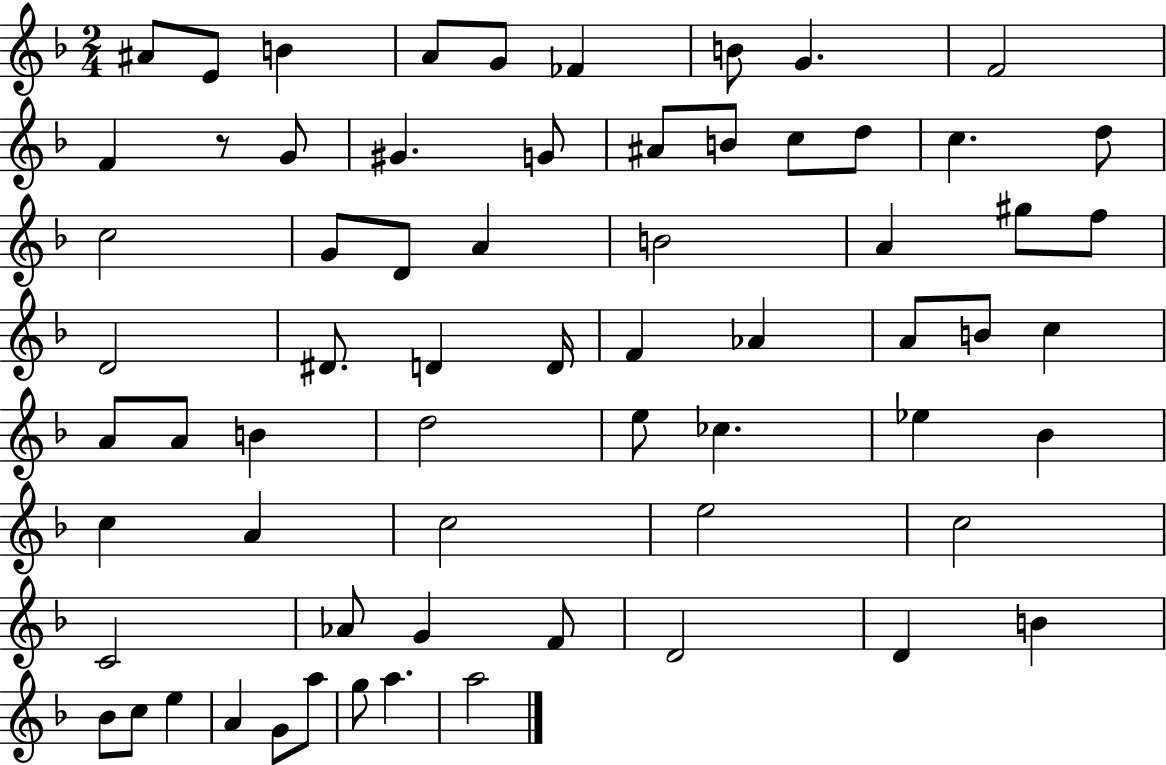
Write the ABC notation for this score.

X:1
T:
M:2/4
L:1/8
K:F
^A E =B2 | A G _F2 | =B G3 | F4 |
F2 z G | ^G3 =G | ^A =B c d | c3 d |
c4 | G D A2 | =B4 | A2 ^g f |
D4 | ^D3/2 =D2 =D/2 | F2 _A2 | A =B c2 |
A A =B2 | d4 | e _c3 | _e2 B2 |
c2 A2 | c4 | e4 | c4 |
C4 | _A G2 F | D4 | D2 =B2 |
B c e2 | A2 G a | g a3 | a4 |]